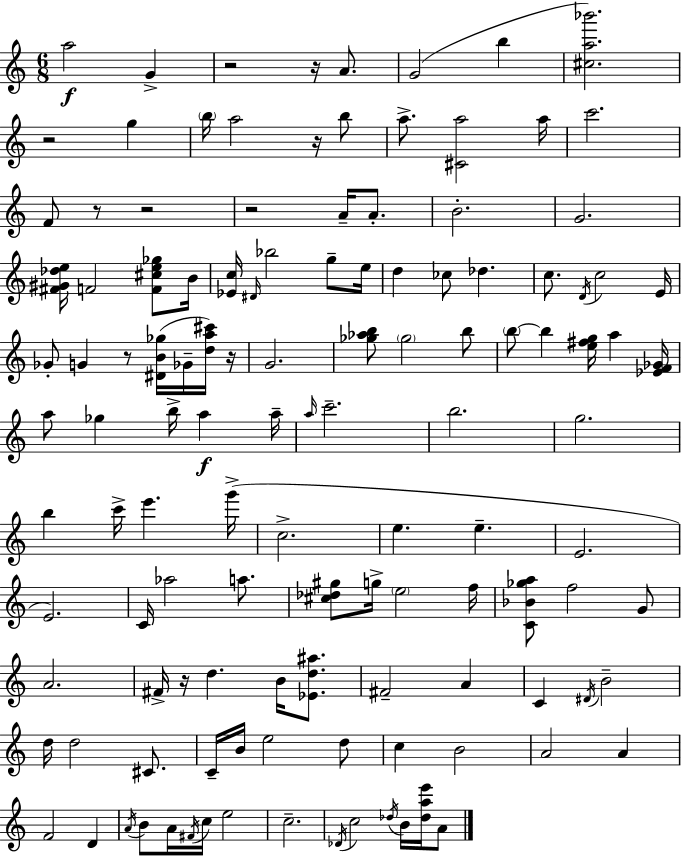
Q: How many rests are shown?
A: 10